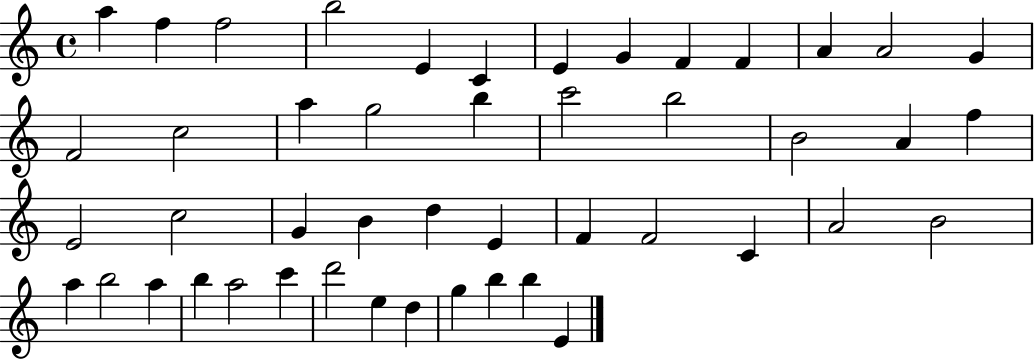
{
  \clef treble
  \time 4/4
  \defaultTimeSignature
  \key c \major
  a''4 f''4 f''2 | b''2 e'4 c'4 | e'4 g'4 f'4 f'4 | a'4 a'2 g'4 | \break f'2 c''2 | a''4 g''2 b''4 | c'''2 b''2 | b'2 a'4 f''4 | \break e'2 c''2 | g'4 b'4 d''4 e'4 | f'4 f'2 c'4 | a'2 b'2 | \break a''4 b''2 a''4 | b''4 a''2 c'''4 | d'''2 e''4 d''4 | g''4 b''4 b''4 e'4 | \break \bar "|."
}